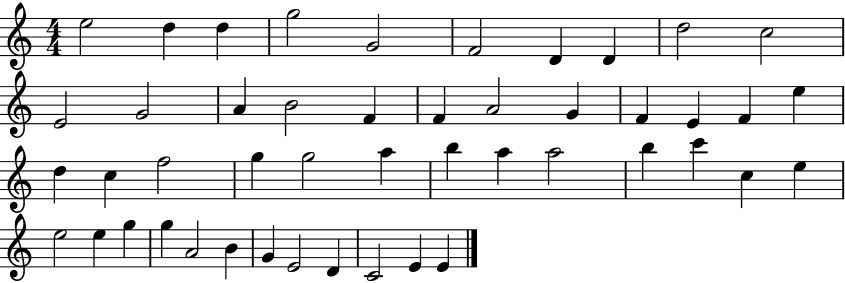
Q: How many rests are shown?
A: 0